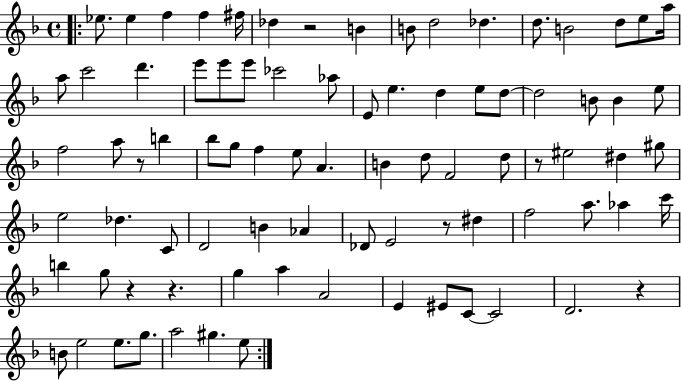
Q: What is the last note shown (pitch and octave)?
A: E5